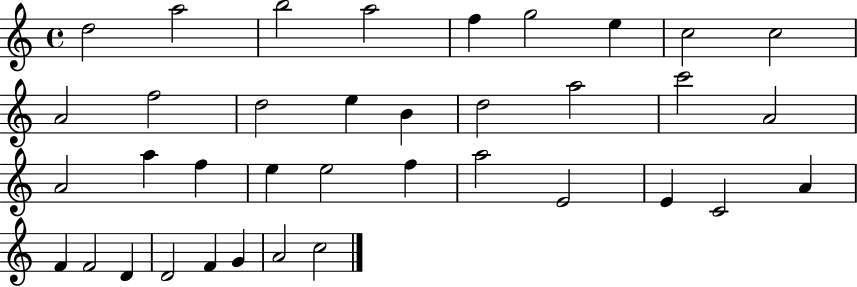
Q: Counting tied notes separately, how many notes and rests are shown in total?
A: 37